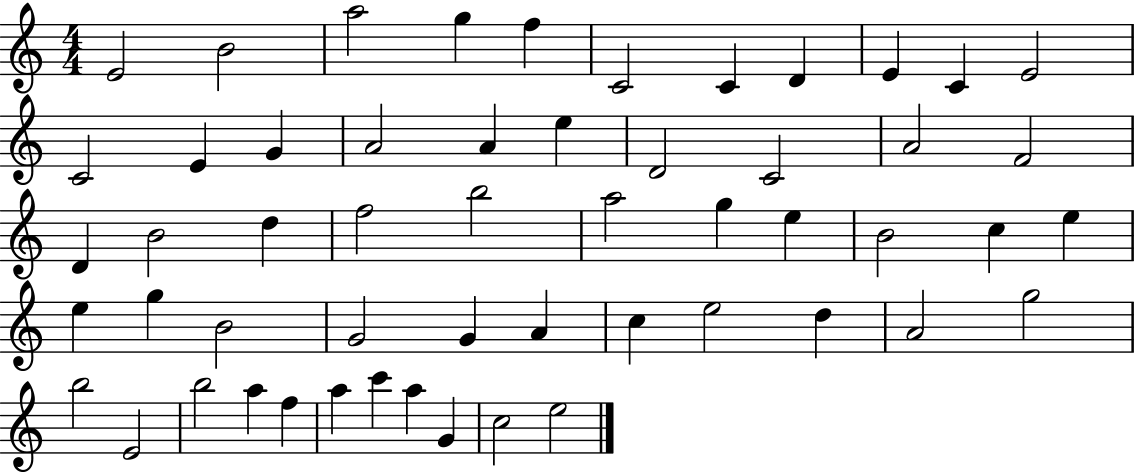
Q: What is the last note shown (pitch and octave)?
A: E5